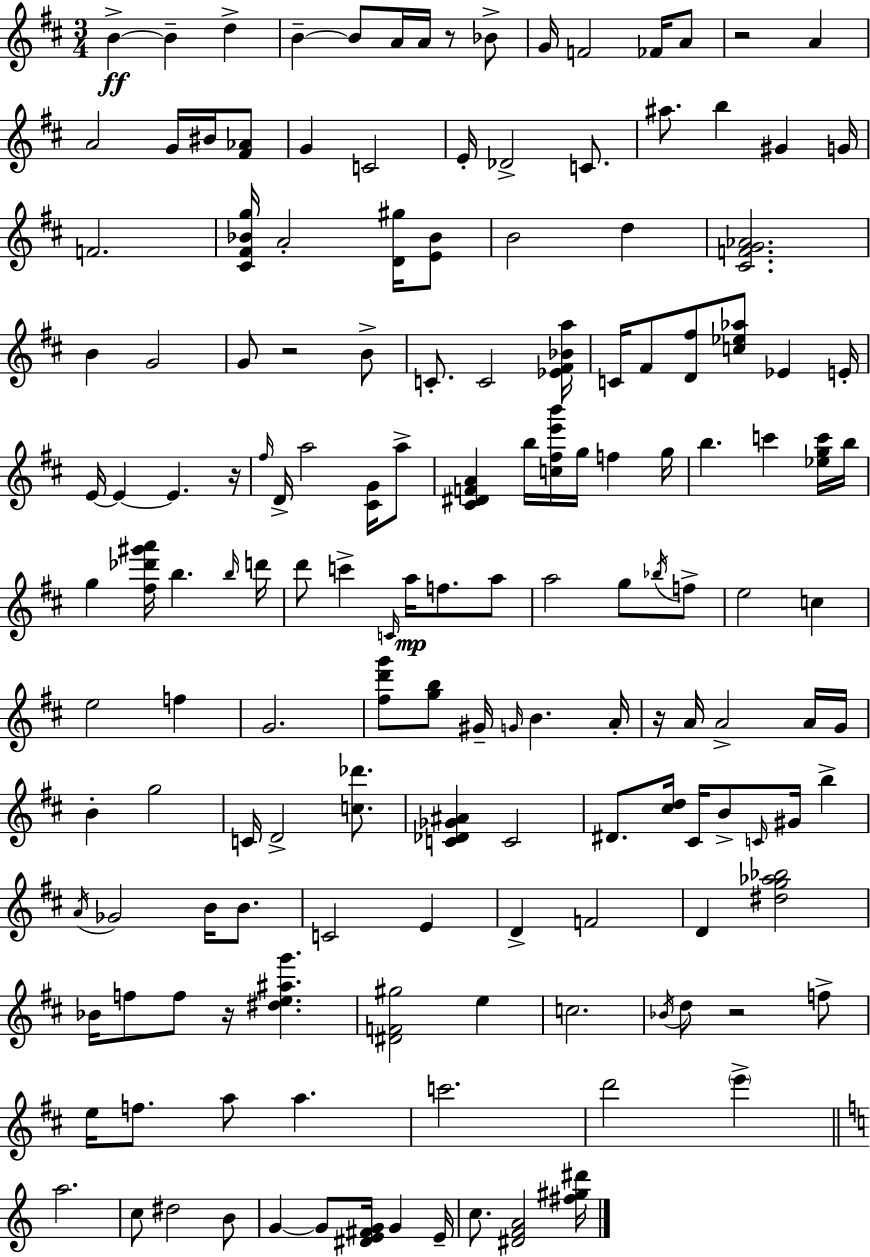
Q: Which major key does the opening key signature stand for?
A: D major